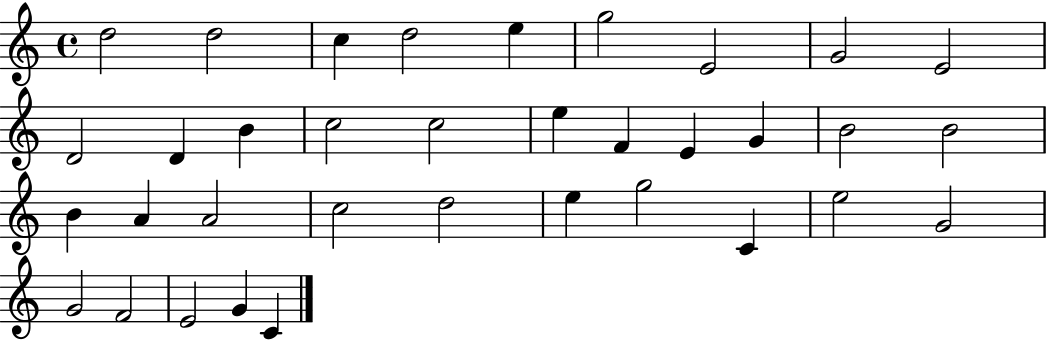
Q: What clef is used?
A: treble